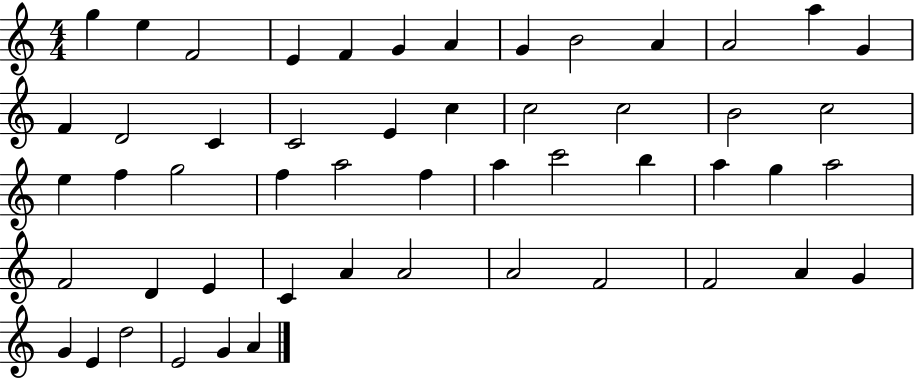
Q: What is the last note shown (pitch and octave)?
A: A4